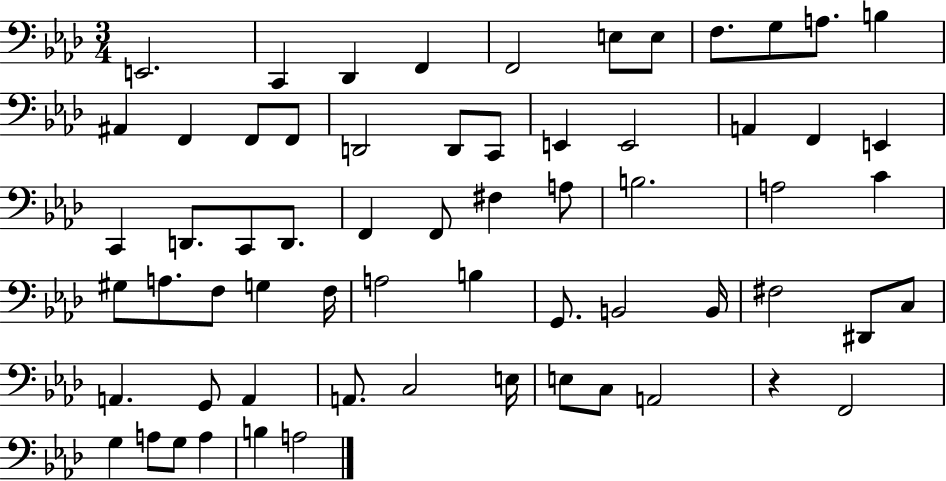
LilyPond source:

{
  \clef bass
  \numericTimeSignature
  \time 3/4
  \key aes \major
  e,2. | c,4 des,4 f,4 | f,2 e8 e8 | f8. g8 a8. b4 | \break ais,4 f,4 f,8 f,8 | d,2 d,8 c,8 | e,4 e,2 | a,4 f,4 e,4 | \break c,4 d,8. c,8 d,8. | f,4 f,8 fis4 a8 | b2. | a2 c'4 | \break gis8 a8. f8 g4 f16 | a2 b4 | g,8. b,2 b,16 | fis2 dis,8 c8 | \break a,4. g,8 a,4 | a,8. c2 e16 | e8 c8 a,2 | r4 f,2 | \break g4 a8 g8 a4 | b4 a2 | \bar "|."
}